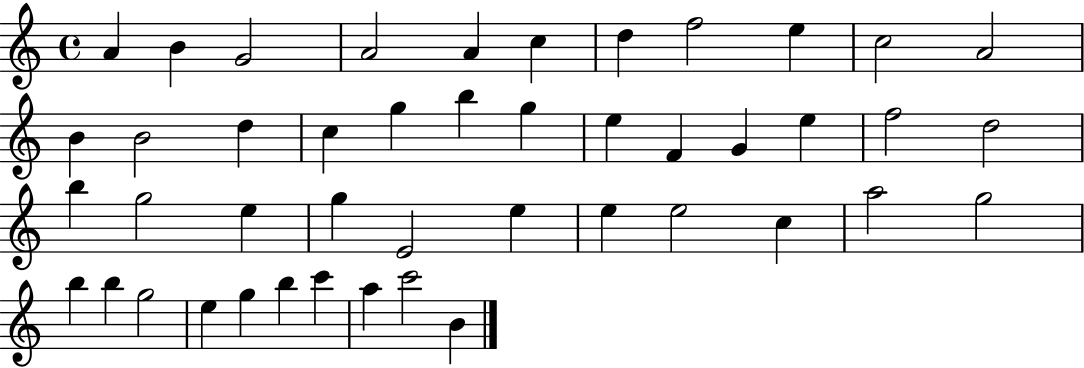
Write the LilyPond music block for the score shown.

{
  \clef treble
  \time 4/4
  \defaultTimeSignature
  \key c \major
  a'4 b'4 g'2 | a'2 a'4 c''4 | d''4 f''2 e''4 | c''2 a'2 | \break b'4 b'2 d''4 | c''4 g''4 b''4 g''4 | e''4 f'4 g'4 e''4 | f''2 d''2 | \break b''4 g''2 e''4 | g''4 e'2 e''4 | e''4 e''2 c''4 | a''2 g''2 | \break b''4 b''4 g''2 | e''4 g''4 b''4 c'''4 | a''4 c'''2 b'4 | \bar "|."
}